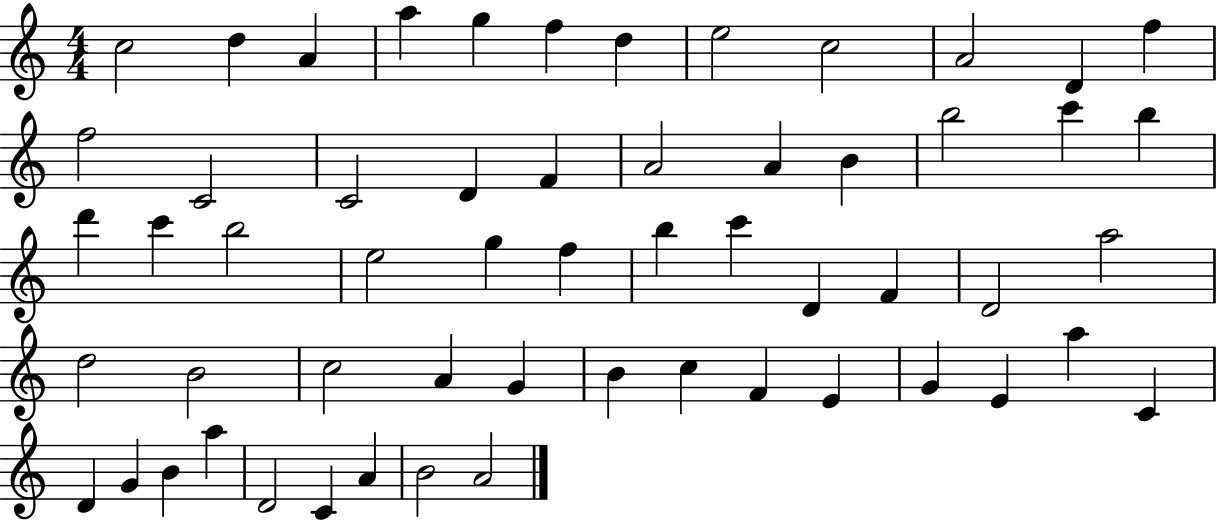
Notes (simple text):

C5/h D5/q A4/q A5/q G5/q F5/q D5/q E5/h C5/h A4/h D4/q F5/q F5/h C4/h C4/h D4/q F4/q A4/h A4/q B4/q B5/h C6/q B5/q D6/q C6/q B5/h E5/h G5/q F5/q B5/q C6/q D4/q F4/q D4/h A5/h D5/h B4/h C5/h A4/q G4/q B4/q C5/q F4/q E4/q G4/q E4/q A5/q C4/q D4/q G4/q B4/q A5/q D4/h C4/q A4/q B4/h A4/h